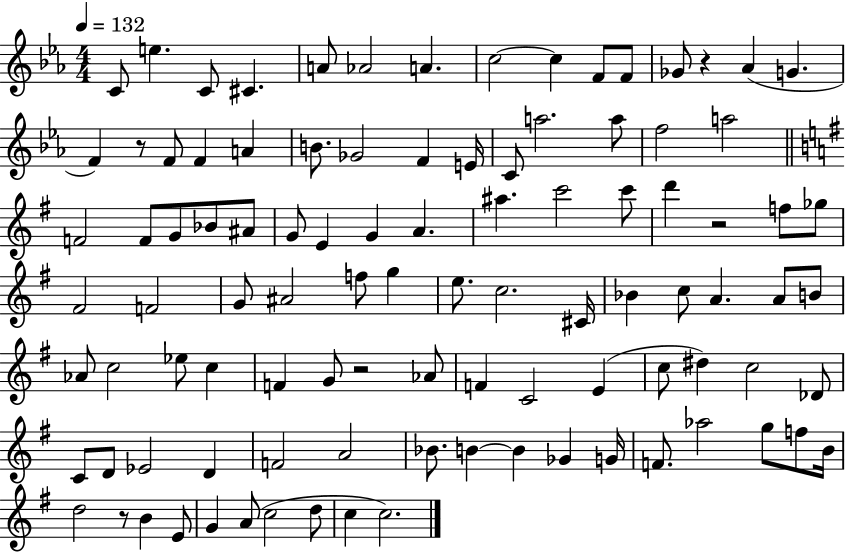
X:1
T:
M:4/4
L:1/8
Q:1/4=132
K:Eb
C =e3 C ^C3 | =A _A4 =A3 | c4- c2 F F | _G z2 (A2 =G3 |
F2) z F F2 =A2 | =B3/2 _G4 F2 =E/2 | C =a6 =a | f4 =a4 ||
K:G
=F4 =F G _B ^A | G E2 G2 A3 | ^a3 c'4 c' | d'2 z4 =f _g |
F4 =F4 | G ^A4 =f g2 | e3/2 c6 ^C/2 | _B2 c A3 A =B |
_A c4 _e c2 | =F2 G z4 _A | =F2 C4 (E2 | c ^d2) c4 _D |
C D _E4 D2 | =F4 A4 | _B3/2 =B2- =B2 _G2 =G/2 | =F3/2 _a4 g =f B/2 |
d4 z B2 E | G2 (A c4 d | c2 c6) |]